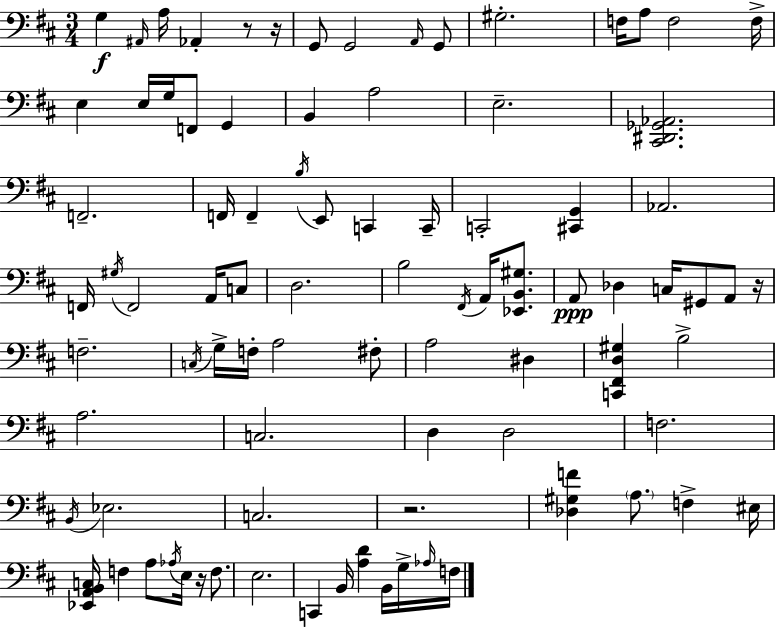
{
  \clef bass
  \numericTimeSignature
  \time 3/4
  \key d \major
  g4\f \grace { ais,16 } a16 aes,4-. r8 r16 | g,8 g,2 \grace { a,16 } g,8 | gis2.-. | f16 a8 f2 f16-> | \break e4 e16 g16 f,8 g,4 | b,4 a2 | e2.-- | <cis, dis, ges, aes,>2. | \break f,2.-- | f,16 f,4-- \acciaccatura { b16 } e,8 c,4 c,16-- | c,2-. <cis, g,>4 | aes,2. | \break f,16 \acciaccatura { gis16 } f,2 a,16 c8 | d2. | b2 \acciaccatura { fis,16 } a,16 <ees, b, gis>8. | a,8\ppp des4 c16 gis,8 a,8 r16 | \break f2.-- | \acciaccatura { c16 } g16-> f16-. a2 fis8-. | a2 dis4 | <c, fis, d gis>4 b2-> | \break a2. | c2. | d4 d2 | f2. | \break \acciaccatura { b,16 } ees2. | c2. | r2. | <des gis f'>4 \parenthesize a8. f4-> eis16 | \break <ees, a, b, c>16 f4 a8 \acciaccatura { aes16 } e16 r16 f8. | e2. | c,4 b,16 <a d'>4 b,16 g16-> \grace { aes16 } f16 | \bar "|."
}